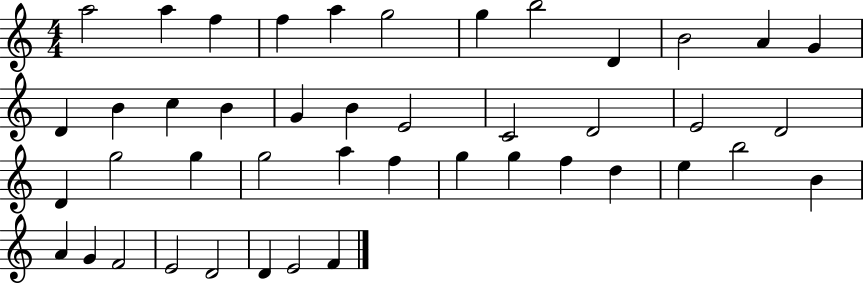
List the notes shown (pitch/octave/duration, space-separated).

A5/h A5/q F5/q F5/q A5/q G5/h G5/q B5/h D4/q B4/h A4/q G4/q D4/q B4/q C5/q B4/q G4/q B4/q E4/h C4/h D4/h E4/h D4/h D4/q G5/h G5/q G5/h A5/q F5/q G5/q G5/q F5/q D5/q E5/q B5/h B4/q A4/q G4/q F4/h E4/h D4/h D4/q E4/h F4/q